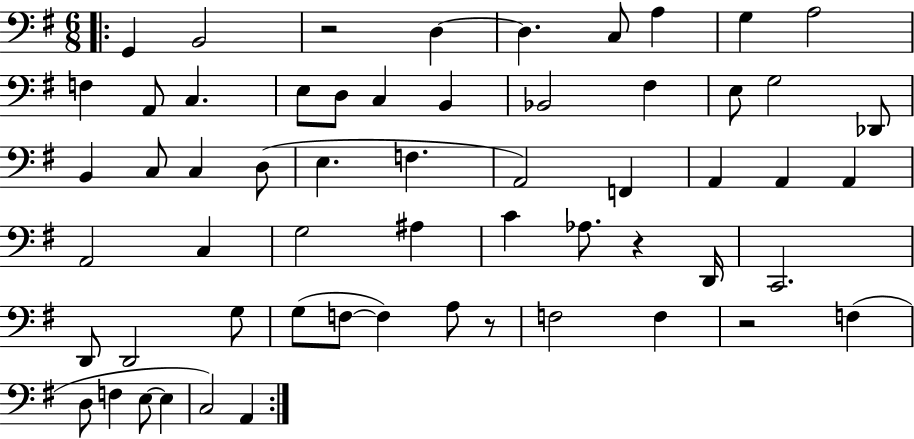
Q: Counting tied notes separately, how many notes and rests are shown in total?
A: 59